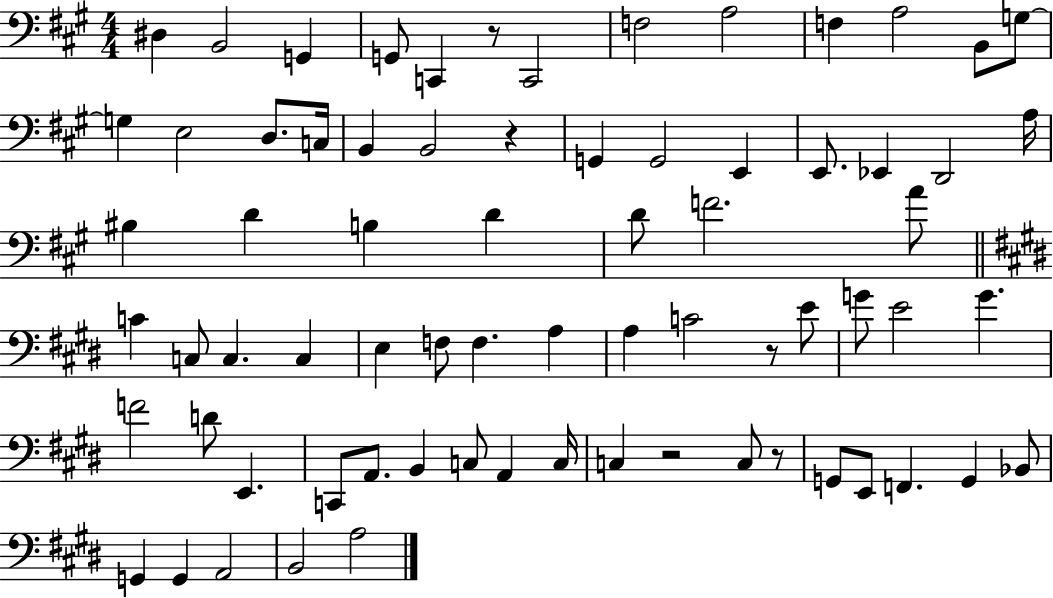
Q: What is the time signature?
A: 4/4